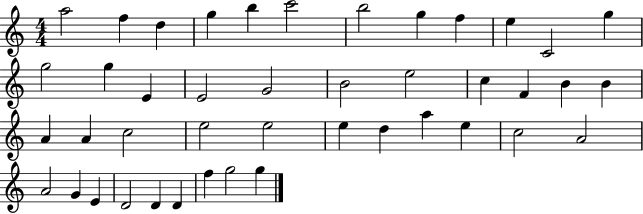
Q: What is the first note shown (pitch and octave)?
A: A5